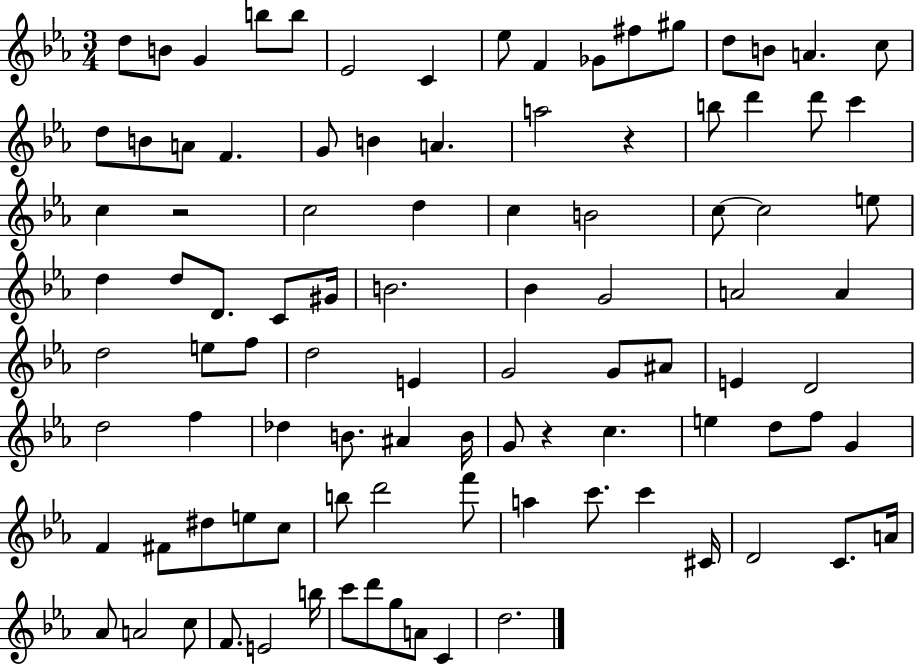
X:1
T:
M:3/4
L:1/8
K:Eb
d =B G2 =b =b | E4 C2 | e F2 _G ^f ^g | d =B =A3 c |
d =B =A F3 | G =B2 =A3 | =a4 z2 | =b d'2 d' c'2 |
c2 z4 | c4 d2 | c2 =B4 | c- c4 =e |
d2 d D3/2 C ^G/2 | =B6 | B2 G4 | =A4 =A2 |
d4 =e f | d4 =E2 | G4 G ^A | =E2 D4 |
d4 f2 | _d2 =B3/2 ^A2 =B/2 | G z2 c3 | =e2 d f G2 |
F2 ^F ^d =e c | =b d'4 f' | =a2 c'3/2 c'2 ^C/2 | D4 C3/2 =A/2 |
A =A4 c | F3/2 =E4 =b/2 | c' d' g =A C2 | d6 |]